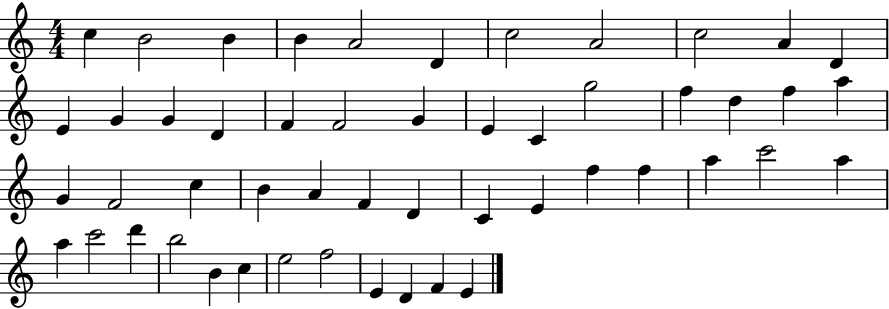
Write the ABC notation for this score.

X:1
T:
M:4/4
L:1/8
K:C
c2 B4 B2 | B2 A4 D2 | c4 A4 | c4 A2 D2 |
E2 G2 G2 D2 | F2 F4 G2 | E2 C2 g4 | f2 d2 f2 a2 |
G2 F4 c2 | B2 A2 F2 D2 | C2 E2 f2 f2 | a2 c'4 a2 |
a2 c'4 d'2 | b4 B2 c2 | e4 f4 | E2 D2 F2 E2 |]